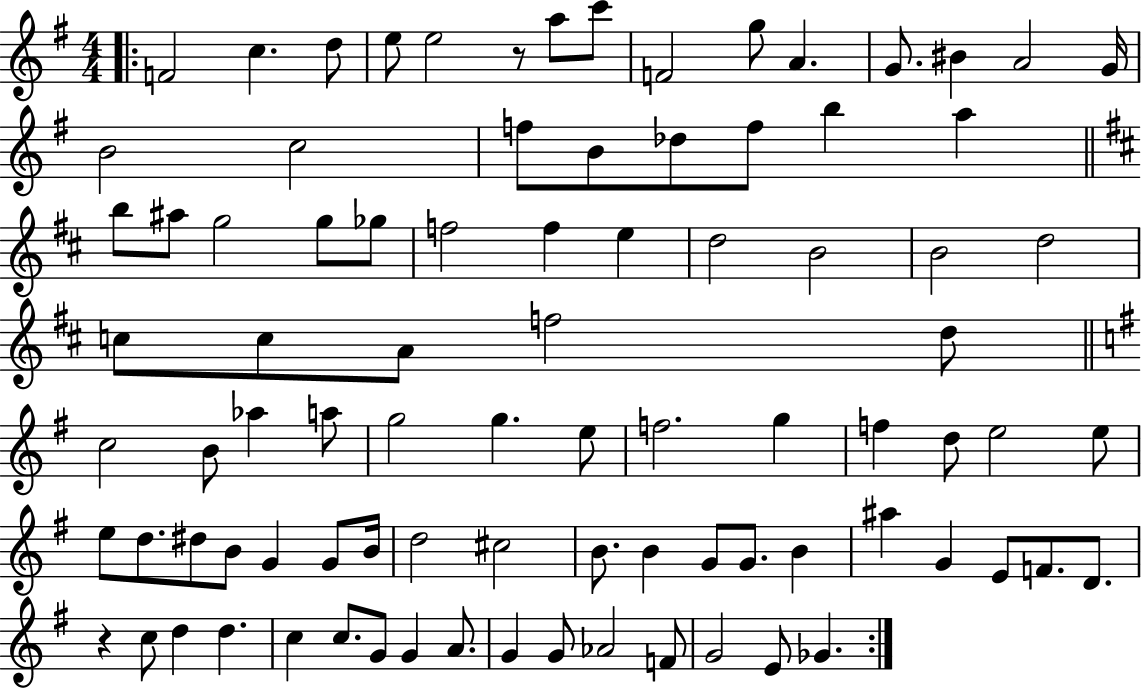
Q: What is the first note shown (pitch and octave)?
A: F4